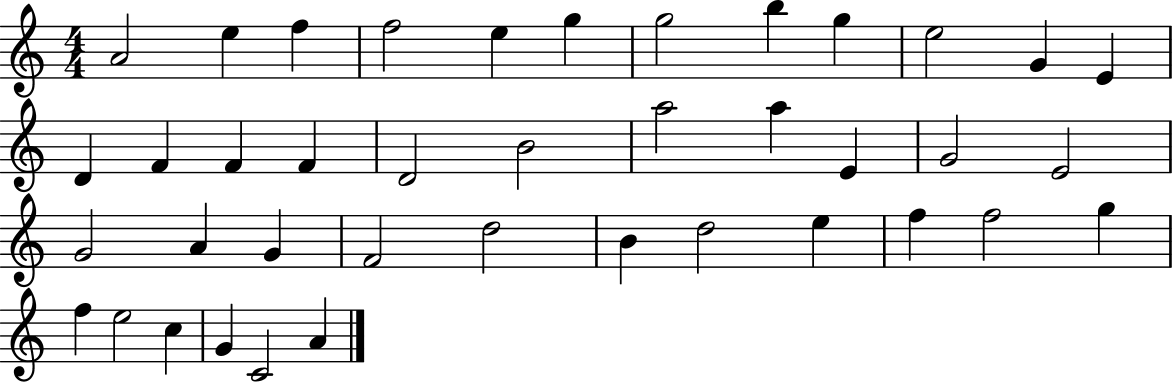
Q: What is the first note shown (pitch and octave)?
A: A4